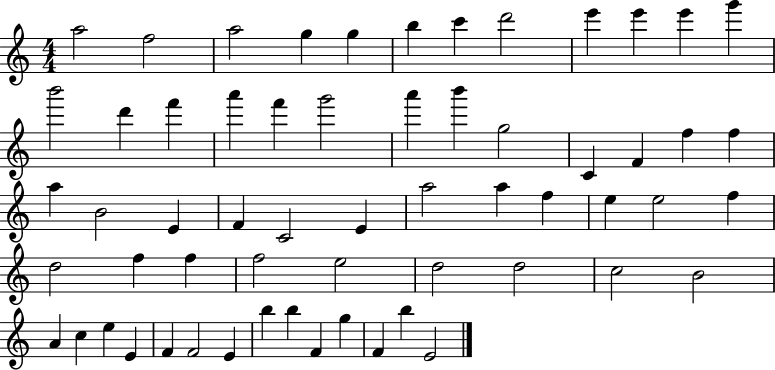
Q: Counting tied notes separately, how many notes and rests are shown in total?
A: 60